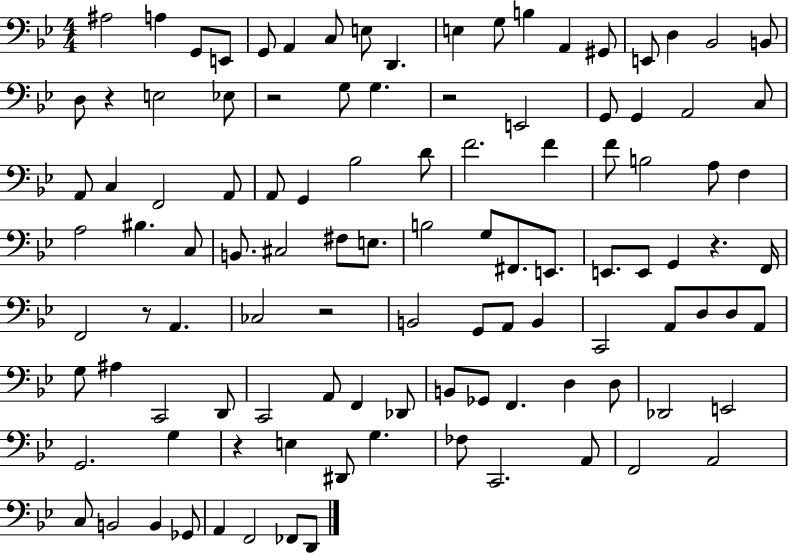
X:1
T:
M:4/4
L:1/8
K:Bb clef=bass
^A,4 =A,2 G,, =E,, | G,, A,,2 C, =E, D,,3 | =E,2 G, =B,2 A,,2 ^G,, | =E,, D,2 B,,4 =B,, |
D, z2 =E,4 _E, | z4 G, G,3 | z4 =E,,4 | G,, G,,2 A,,4 C, |
A,, C,2 F,,4 A,, | A,, G,,2 B,4 D | F6 F2 | F =B,4 A, F,2 |
A,4 ^B,3 C, | =B,,3/2 ^C,4 ^F, =E,3/2 | =B,4 G, ^F,,3/2 =E,,3/2 | =E,,3/2 =E,, G,,2 z3 F,,/2 |
F,,4 z A,,3 | _C,4 z4 | =B,,4 G,, A,, =B,,2 | C,,4 A,, D, D, A,, |
G, ^A,2 C,,4 D,, | C,,4 A,, F,,2 _D,, | =B,, _G,, F,,3 D,2 D, | _D,,4 =E,,4 |
G,,6 G,2 | z2 =E,2 ^D,, G,3 | _F, C,,6 A,, | F,,4 A,,4 |
C, =B,,4 =B,,2 _G,, | A,,2 F,,4 _F,, D,, |]